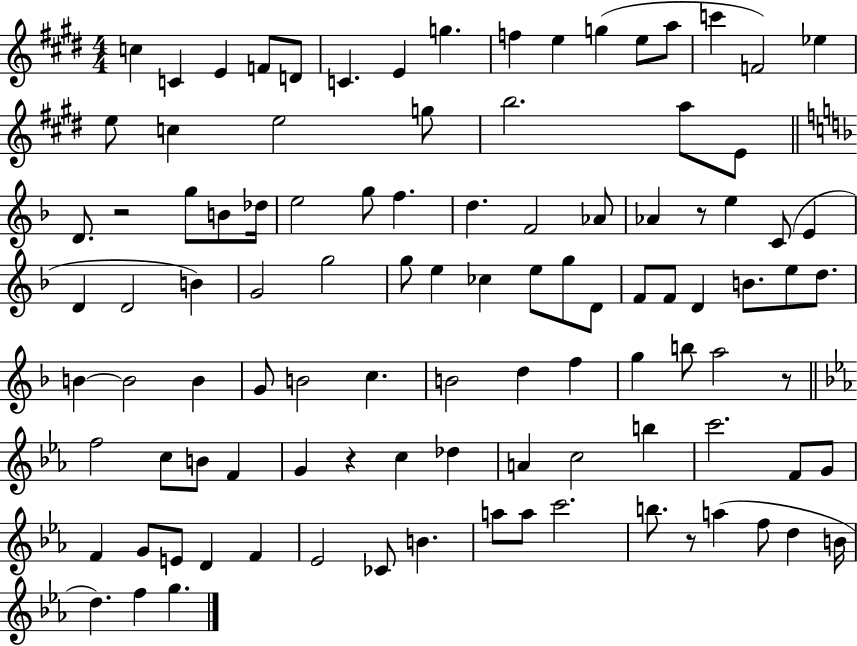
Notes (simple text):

C5/q C4/q E4/q F4/e D4/e C4/q. E4/q G5/q. F5/q E5/q G5/q E5/e A5/e C6/q F4/h Eb5/q E5/e C5/q E5/h G5/e B5/h. A5/e E4/e D4/e. R/h G5/e B4/e Db5/s E5/h G5/e F5/q. D5/q. F4/h Ab4/e Ab4/q R/e E5/q C4/e E4/q D4/q D4/h B4/q G4/h G5/h G5/e E5/q Cb5/q E5/e G5/e D4/e F4/e F4/e D4/q B4/e. E5/e D5/e. B4/q B4/h B4/q G4/e B4/h C5/q. B4/h D5/q F5/q G5/q B5/e A5/h R/e F5/h C5/e B4/e F4/q G4/q R/q C5/q Db5/q A4/q C5/h B5/q C6/h. F4/e G4/e F4/q G4/e E4/e D4/q F4/q Eb4/h Cb4/e B4/q. A5/e A5/e C6/h. B5/e. R/e A5/q F5/e D5/q B4/s D5/q. F5/q G5/q.